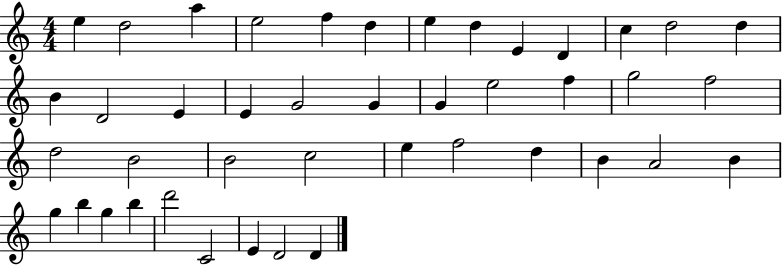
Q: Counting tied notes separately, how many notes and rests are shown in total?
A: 43